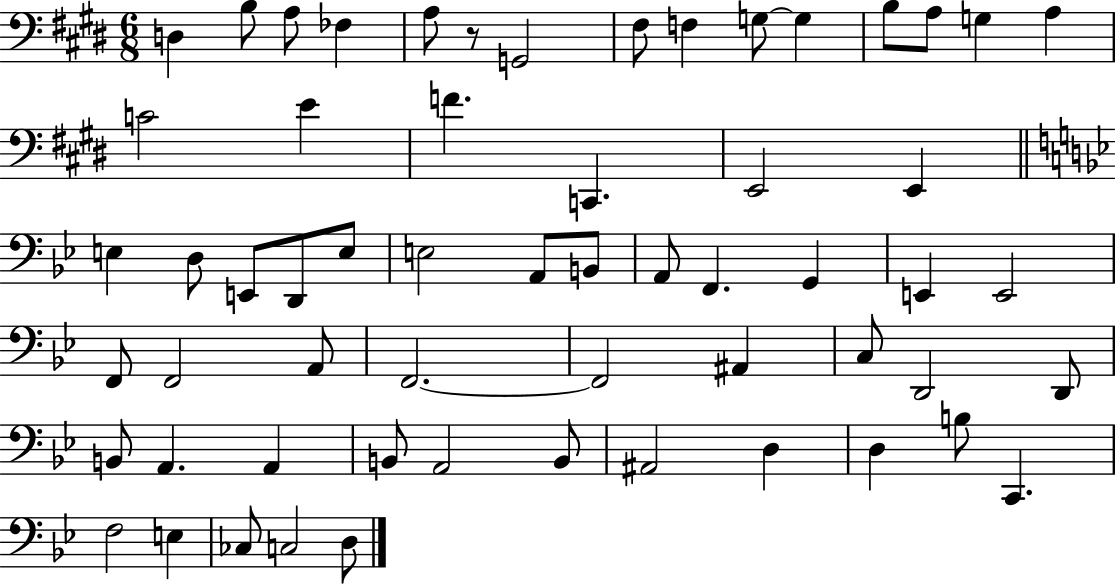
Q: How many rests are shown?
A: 1